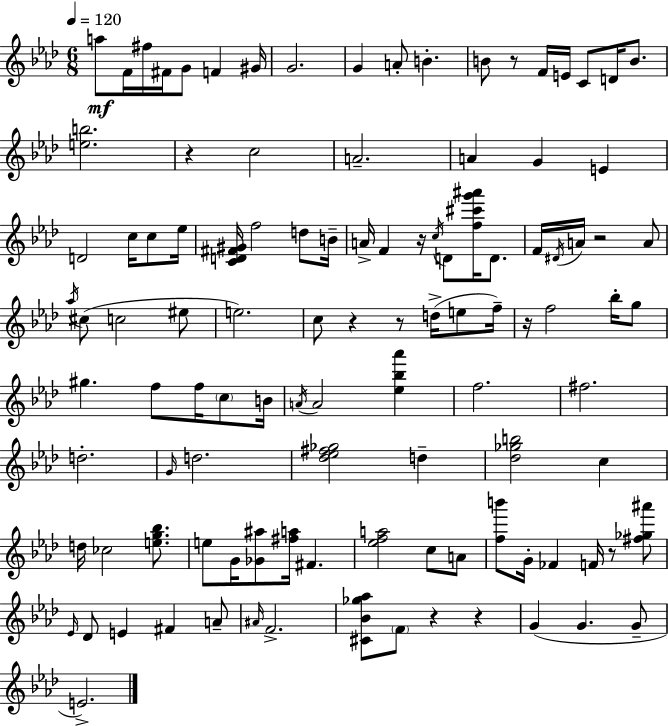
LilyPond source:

{
  \clef treble
  \numericTimeSignature
  \time 6/8
  \key aes \major
  \tempo 4 = 120
  a''8\mf f'16 fis''16 fis'16 g'8 f'4 gis'16 | g'2. | g'4 a'8-. b'4.-. | b'8 r8 f'16 e'16 c'8 d'16 b'8. | \break <e'' b''>2. | r4 c''2 | a'2.-- | a'4 g'4 e'4 | \break d'2 c''16 c''8 ees''16 | <c' d' fis' gis'>16 f''2 d''8 b'16-- | a'16-> f'4 r16 \acciaccatura { c''16 } d'8 <f'' cis''' g''' ais'''>16 d'8. | f'16 \acciaccatura { dis'16 } a'16 r2 a'8 | \break \acciaccatura { aes''16 }( cis''8 c''2 eis''8 | e''2.) | c''8 r4 r8 d''16->( e''8 f''16--) | r16 f''2 bes''16-. g''8 | \break gis''4. f''8 f''16 \parenthesize c''8 b'16 | \acciaccatura { a'16 } a'2 <ees'' bes'' aes'''>4 | f''2. | fis''2. | \break d''2.-. | \grace { g'16 } d''2. | <des'' ees'' fis'' ges''>2 d''4-- | <des'' ges'' b''>2 c''4 | \break d''16 ces''2 <e'' g'' bes''>8. | e''8 g'16 <ges' ais''>8 <fis'' a''>16 fis'4. | <ees'' f'' a''>2 c''8 a'8 | <f'' b'''>8 g'16-. fes'4 f'16 r8 <fis'' ges'' ais'''>8 | \break \grace { ees'16 } des'8 e'4 fis'4 a'8-- | \grace { ais'16 } f'2.-> | <cis' bes' ges'' aes''>8 \parenthesize f'8 r4 r4 | g'4( g'4. g'8-- | \break e'2.->) | \bar "|."
}